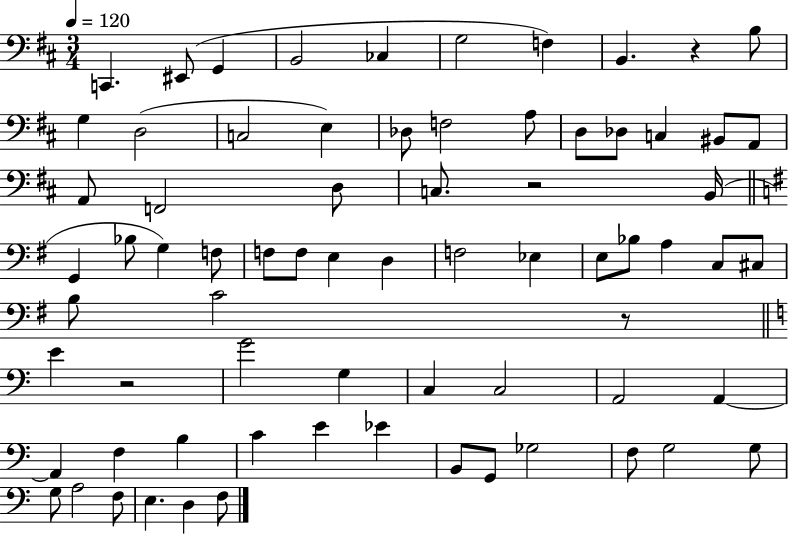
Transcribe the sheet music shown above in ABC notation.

X:1
T:
M:3/4
L:1/8
Q:1/4=120
K:D clef=bass
=C,,3 (^E,, G,,2 | B,,4 _C,2 | G,4 =F,2) | B,,3 z2 B, |
G,2 (D,4 | =C,4 E,2) | _D, =F,4 A, | D, _D, =C,2 ^B,, A,, |
A,, =F,,4 D, | =C,3/2 z4 (B,,/2 ||
K:G clef=bass
G,,2 _B, G,2) =F, | =F, =F, E,2 D,2 | =F,4 _E,2 | E, _B, A,2 C, ^C, |
B, C4 z ||
K:C clef=bass
E2 z4 | G4 G,2 | C,2 C,4 | A,,4 A,,2- |
A,,2 F,2 B,2 | C2 E2 _E2 | B,, G,, _G,4 | F, G,4 G, |
G, A,4 F, | E,3 D,2 F, |]